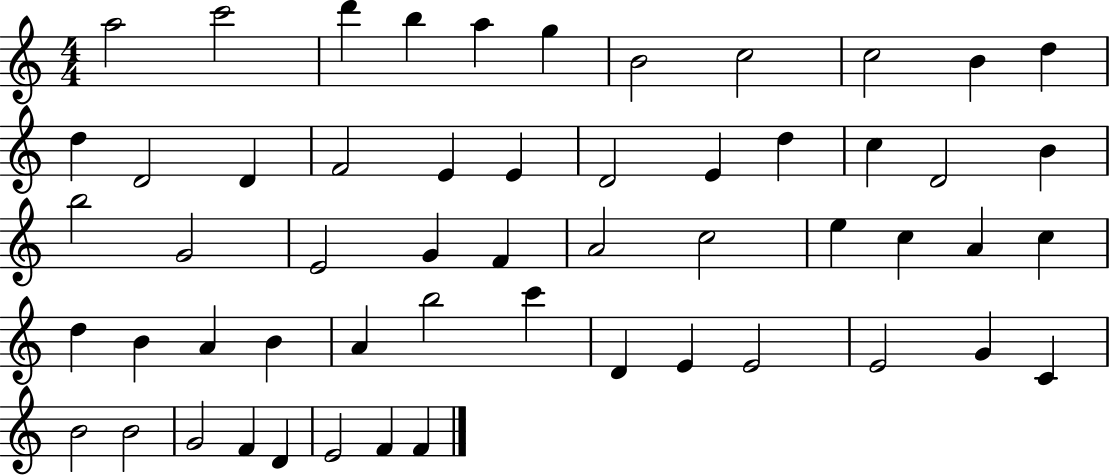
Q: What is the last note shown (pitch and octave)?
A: F4